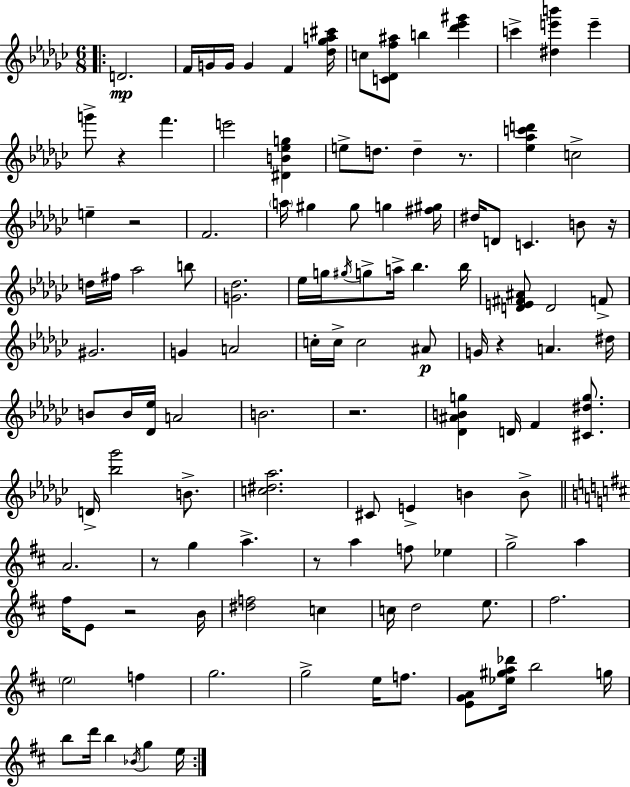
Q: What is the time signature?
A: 6/8